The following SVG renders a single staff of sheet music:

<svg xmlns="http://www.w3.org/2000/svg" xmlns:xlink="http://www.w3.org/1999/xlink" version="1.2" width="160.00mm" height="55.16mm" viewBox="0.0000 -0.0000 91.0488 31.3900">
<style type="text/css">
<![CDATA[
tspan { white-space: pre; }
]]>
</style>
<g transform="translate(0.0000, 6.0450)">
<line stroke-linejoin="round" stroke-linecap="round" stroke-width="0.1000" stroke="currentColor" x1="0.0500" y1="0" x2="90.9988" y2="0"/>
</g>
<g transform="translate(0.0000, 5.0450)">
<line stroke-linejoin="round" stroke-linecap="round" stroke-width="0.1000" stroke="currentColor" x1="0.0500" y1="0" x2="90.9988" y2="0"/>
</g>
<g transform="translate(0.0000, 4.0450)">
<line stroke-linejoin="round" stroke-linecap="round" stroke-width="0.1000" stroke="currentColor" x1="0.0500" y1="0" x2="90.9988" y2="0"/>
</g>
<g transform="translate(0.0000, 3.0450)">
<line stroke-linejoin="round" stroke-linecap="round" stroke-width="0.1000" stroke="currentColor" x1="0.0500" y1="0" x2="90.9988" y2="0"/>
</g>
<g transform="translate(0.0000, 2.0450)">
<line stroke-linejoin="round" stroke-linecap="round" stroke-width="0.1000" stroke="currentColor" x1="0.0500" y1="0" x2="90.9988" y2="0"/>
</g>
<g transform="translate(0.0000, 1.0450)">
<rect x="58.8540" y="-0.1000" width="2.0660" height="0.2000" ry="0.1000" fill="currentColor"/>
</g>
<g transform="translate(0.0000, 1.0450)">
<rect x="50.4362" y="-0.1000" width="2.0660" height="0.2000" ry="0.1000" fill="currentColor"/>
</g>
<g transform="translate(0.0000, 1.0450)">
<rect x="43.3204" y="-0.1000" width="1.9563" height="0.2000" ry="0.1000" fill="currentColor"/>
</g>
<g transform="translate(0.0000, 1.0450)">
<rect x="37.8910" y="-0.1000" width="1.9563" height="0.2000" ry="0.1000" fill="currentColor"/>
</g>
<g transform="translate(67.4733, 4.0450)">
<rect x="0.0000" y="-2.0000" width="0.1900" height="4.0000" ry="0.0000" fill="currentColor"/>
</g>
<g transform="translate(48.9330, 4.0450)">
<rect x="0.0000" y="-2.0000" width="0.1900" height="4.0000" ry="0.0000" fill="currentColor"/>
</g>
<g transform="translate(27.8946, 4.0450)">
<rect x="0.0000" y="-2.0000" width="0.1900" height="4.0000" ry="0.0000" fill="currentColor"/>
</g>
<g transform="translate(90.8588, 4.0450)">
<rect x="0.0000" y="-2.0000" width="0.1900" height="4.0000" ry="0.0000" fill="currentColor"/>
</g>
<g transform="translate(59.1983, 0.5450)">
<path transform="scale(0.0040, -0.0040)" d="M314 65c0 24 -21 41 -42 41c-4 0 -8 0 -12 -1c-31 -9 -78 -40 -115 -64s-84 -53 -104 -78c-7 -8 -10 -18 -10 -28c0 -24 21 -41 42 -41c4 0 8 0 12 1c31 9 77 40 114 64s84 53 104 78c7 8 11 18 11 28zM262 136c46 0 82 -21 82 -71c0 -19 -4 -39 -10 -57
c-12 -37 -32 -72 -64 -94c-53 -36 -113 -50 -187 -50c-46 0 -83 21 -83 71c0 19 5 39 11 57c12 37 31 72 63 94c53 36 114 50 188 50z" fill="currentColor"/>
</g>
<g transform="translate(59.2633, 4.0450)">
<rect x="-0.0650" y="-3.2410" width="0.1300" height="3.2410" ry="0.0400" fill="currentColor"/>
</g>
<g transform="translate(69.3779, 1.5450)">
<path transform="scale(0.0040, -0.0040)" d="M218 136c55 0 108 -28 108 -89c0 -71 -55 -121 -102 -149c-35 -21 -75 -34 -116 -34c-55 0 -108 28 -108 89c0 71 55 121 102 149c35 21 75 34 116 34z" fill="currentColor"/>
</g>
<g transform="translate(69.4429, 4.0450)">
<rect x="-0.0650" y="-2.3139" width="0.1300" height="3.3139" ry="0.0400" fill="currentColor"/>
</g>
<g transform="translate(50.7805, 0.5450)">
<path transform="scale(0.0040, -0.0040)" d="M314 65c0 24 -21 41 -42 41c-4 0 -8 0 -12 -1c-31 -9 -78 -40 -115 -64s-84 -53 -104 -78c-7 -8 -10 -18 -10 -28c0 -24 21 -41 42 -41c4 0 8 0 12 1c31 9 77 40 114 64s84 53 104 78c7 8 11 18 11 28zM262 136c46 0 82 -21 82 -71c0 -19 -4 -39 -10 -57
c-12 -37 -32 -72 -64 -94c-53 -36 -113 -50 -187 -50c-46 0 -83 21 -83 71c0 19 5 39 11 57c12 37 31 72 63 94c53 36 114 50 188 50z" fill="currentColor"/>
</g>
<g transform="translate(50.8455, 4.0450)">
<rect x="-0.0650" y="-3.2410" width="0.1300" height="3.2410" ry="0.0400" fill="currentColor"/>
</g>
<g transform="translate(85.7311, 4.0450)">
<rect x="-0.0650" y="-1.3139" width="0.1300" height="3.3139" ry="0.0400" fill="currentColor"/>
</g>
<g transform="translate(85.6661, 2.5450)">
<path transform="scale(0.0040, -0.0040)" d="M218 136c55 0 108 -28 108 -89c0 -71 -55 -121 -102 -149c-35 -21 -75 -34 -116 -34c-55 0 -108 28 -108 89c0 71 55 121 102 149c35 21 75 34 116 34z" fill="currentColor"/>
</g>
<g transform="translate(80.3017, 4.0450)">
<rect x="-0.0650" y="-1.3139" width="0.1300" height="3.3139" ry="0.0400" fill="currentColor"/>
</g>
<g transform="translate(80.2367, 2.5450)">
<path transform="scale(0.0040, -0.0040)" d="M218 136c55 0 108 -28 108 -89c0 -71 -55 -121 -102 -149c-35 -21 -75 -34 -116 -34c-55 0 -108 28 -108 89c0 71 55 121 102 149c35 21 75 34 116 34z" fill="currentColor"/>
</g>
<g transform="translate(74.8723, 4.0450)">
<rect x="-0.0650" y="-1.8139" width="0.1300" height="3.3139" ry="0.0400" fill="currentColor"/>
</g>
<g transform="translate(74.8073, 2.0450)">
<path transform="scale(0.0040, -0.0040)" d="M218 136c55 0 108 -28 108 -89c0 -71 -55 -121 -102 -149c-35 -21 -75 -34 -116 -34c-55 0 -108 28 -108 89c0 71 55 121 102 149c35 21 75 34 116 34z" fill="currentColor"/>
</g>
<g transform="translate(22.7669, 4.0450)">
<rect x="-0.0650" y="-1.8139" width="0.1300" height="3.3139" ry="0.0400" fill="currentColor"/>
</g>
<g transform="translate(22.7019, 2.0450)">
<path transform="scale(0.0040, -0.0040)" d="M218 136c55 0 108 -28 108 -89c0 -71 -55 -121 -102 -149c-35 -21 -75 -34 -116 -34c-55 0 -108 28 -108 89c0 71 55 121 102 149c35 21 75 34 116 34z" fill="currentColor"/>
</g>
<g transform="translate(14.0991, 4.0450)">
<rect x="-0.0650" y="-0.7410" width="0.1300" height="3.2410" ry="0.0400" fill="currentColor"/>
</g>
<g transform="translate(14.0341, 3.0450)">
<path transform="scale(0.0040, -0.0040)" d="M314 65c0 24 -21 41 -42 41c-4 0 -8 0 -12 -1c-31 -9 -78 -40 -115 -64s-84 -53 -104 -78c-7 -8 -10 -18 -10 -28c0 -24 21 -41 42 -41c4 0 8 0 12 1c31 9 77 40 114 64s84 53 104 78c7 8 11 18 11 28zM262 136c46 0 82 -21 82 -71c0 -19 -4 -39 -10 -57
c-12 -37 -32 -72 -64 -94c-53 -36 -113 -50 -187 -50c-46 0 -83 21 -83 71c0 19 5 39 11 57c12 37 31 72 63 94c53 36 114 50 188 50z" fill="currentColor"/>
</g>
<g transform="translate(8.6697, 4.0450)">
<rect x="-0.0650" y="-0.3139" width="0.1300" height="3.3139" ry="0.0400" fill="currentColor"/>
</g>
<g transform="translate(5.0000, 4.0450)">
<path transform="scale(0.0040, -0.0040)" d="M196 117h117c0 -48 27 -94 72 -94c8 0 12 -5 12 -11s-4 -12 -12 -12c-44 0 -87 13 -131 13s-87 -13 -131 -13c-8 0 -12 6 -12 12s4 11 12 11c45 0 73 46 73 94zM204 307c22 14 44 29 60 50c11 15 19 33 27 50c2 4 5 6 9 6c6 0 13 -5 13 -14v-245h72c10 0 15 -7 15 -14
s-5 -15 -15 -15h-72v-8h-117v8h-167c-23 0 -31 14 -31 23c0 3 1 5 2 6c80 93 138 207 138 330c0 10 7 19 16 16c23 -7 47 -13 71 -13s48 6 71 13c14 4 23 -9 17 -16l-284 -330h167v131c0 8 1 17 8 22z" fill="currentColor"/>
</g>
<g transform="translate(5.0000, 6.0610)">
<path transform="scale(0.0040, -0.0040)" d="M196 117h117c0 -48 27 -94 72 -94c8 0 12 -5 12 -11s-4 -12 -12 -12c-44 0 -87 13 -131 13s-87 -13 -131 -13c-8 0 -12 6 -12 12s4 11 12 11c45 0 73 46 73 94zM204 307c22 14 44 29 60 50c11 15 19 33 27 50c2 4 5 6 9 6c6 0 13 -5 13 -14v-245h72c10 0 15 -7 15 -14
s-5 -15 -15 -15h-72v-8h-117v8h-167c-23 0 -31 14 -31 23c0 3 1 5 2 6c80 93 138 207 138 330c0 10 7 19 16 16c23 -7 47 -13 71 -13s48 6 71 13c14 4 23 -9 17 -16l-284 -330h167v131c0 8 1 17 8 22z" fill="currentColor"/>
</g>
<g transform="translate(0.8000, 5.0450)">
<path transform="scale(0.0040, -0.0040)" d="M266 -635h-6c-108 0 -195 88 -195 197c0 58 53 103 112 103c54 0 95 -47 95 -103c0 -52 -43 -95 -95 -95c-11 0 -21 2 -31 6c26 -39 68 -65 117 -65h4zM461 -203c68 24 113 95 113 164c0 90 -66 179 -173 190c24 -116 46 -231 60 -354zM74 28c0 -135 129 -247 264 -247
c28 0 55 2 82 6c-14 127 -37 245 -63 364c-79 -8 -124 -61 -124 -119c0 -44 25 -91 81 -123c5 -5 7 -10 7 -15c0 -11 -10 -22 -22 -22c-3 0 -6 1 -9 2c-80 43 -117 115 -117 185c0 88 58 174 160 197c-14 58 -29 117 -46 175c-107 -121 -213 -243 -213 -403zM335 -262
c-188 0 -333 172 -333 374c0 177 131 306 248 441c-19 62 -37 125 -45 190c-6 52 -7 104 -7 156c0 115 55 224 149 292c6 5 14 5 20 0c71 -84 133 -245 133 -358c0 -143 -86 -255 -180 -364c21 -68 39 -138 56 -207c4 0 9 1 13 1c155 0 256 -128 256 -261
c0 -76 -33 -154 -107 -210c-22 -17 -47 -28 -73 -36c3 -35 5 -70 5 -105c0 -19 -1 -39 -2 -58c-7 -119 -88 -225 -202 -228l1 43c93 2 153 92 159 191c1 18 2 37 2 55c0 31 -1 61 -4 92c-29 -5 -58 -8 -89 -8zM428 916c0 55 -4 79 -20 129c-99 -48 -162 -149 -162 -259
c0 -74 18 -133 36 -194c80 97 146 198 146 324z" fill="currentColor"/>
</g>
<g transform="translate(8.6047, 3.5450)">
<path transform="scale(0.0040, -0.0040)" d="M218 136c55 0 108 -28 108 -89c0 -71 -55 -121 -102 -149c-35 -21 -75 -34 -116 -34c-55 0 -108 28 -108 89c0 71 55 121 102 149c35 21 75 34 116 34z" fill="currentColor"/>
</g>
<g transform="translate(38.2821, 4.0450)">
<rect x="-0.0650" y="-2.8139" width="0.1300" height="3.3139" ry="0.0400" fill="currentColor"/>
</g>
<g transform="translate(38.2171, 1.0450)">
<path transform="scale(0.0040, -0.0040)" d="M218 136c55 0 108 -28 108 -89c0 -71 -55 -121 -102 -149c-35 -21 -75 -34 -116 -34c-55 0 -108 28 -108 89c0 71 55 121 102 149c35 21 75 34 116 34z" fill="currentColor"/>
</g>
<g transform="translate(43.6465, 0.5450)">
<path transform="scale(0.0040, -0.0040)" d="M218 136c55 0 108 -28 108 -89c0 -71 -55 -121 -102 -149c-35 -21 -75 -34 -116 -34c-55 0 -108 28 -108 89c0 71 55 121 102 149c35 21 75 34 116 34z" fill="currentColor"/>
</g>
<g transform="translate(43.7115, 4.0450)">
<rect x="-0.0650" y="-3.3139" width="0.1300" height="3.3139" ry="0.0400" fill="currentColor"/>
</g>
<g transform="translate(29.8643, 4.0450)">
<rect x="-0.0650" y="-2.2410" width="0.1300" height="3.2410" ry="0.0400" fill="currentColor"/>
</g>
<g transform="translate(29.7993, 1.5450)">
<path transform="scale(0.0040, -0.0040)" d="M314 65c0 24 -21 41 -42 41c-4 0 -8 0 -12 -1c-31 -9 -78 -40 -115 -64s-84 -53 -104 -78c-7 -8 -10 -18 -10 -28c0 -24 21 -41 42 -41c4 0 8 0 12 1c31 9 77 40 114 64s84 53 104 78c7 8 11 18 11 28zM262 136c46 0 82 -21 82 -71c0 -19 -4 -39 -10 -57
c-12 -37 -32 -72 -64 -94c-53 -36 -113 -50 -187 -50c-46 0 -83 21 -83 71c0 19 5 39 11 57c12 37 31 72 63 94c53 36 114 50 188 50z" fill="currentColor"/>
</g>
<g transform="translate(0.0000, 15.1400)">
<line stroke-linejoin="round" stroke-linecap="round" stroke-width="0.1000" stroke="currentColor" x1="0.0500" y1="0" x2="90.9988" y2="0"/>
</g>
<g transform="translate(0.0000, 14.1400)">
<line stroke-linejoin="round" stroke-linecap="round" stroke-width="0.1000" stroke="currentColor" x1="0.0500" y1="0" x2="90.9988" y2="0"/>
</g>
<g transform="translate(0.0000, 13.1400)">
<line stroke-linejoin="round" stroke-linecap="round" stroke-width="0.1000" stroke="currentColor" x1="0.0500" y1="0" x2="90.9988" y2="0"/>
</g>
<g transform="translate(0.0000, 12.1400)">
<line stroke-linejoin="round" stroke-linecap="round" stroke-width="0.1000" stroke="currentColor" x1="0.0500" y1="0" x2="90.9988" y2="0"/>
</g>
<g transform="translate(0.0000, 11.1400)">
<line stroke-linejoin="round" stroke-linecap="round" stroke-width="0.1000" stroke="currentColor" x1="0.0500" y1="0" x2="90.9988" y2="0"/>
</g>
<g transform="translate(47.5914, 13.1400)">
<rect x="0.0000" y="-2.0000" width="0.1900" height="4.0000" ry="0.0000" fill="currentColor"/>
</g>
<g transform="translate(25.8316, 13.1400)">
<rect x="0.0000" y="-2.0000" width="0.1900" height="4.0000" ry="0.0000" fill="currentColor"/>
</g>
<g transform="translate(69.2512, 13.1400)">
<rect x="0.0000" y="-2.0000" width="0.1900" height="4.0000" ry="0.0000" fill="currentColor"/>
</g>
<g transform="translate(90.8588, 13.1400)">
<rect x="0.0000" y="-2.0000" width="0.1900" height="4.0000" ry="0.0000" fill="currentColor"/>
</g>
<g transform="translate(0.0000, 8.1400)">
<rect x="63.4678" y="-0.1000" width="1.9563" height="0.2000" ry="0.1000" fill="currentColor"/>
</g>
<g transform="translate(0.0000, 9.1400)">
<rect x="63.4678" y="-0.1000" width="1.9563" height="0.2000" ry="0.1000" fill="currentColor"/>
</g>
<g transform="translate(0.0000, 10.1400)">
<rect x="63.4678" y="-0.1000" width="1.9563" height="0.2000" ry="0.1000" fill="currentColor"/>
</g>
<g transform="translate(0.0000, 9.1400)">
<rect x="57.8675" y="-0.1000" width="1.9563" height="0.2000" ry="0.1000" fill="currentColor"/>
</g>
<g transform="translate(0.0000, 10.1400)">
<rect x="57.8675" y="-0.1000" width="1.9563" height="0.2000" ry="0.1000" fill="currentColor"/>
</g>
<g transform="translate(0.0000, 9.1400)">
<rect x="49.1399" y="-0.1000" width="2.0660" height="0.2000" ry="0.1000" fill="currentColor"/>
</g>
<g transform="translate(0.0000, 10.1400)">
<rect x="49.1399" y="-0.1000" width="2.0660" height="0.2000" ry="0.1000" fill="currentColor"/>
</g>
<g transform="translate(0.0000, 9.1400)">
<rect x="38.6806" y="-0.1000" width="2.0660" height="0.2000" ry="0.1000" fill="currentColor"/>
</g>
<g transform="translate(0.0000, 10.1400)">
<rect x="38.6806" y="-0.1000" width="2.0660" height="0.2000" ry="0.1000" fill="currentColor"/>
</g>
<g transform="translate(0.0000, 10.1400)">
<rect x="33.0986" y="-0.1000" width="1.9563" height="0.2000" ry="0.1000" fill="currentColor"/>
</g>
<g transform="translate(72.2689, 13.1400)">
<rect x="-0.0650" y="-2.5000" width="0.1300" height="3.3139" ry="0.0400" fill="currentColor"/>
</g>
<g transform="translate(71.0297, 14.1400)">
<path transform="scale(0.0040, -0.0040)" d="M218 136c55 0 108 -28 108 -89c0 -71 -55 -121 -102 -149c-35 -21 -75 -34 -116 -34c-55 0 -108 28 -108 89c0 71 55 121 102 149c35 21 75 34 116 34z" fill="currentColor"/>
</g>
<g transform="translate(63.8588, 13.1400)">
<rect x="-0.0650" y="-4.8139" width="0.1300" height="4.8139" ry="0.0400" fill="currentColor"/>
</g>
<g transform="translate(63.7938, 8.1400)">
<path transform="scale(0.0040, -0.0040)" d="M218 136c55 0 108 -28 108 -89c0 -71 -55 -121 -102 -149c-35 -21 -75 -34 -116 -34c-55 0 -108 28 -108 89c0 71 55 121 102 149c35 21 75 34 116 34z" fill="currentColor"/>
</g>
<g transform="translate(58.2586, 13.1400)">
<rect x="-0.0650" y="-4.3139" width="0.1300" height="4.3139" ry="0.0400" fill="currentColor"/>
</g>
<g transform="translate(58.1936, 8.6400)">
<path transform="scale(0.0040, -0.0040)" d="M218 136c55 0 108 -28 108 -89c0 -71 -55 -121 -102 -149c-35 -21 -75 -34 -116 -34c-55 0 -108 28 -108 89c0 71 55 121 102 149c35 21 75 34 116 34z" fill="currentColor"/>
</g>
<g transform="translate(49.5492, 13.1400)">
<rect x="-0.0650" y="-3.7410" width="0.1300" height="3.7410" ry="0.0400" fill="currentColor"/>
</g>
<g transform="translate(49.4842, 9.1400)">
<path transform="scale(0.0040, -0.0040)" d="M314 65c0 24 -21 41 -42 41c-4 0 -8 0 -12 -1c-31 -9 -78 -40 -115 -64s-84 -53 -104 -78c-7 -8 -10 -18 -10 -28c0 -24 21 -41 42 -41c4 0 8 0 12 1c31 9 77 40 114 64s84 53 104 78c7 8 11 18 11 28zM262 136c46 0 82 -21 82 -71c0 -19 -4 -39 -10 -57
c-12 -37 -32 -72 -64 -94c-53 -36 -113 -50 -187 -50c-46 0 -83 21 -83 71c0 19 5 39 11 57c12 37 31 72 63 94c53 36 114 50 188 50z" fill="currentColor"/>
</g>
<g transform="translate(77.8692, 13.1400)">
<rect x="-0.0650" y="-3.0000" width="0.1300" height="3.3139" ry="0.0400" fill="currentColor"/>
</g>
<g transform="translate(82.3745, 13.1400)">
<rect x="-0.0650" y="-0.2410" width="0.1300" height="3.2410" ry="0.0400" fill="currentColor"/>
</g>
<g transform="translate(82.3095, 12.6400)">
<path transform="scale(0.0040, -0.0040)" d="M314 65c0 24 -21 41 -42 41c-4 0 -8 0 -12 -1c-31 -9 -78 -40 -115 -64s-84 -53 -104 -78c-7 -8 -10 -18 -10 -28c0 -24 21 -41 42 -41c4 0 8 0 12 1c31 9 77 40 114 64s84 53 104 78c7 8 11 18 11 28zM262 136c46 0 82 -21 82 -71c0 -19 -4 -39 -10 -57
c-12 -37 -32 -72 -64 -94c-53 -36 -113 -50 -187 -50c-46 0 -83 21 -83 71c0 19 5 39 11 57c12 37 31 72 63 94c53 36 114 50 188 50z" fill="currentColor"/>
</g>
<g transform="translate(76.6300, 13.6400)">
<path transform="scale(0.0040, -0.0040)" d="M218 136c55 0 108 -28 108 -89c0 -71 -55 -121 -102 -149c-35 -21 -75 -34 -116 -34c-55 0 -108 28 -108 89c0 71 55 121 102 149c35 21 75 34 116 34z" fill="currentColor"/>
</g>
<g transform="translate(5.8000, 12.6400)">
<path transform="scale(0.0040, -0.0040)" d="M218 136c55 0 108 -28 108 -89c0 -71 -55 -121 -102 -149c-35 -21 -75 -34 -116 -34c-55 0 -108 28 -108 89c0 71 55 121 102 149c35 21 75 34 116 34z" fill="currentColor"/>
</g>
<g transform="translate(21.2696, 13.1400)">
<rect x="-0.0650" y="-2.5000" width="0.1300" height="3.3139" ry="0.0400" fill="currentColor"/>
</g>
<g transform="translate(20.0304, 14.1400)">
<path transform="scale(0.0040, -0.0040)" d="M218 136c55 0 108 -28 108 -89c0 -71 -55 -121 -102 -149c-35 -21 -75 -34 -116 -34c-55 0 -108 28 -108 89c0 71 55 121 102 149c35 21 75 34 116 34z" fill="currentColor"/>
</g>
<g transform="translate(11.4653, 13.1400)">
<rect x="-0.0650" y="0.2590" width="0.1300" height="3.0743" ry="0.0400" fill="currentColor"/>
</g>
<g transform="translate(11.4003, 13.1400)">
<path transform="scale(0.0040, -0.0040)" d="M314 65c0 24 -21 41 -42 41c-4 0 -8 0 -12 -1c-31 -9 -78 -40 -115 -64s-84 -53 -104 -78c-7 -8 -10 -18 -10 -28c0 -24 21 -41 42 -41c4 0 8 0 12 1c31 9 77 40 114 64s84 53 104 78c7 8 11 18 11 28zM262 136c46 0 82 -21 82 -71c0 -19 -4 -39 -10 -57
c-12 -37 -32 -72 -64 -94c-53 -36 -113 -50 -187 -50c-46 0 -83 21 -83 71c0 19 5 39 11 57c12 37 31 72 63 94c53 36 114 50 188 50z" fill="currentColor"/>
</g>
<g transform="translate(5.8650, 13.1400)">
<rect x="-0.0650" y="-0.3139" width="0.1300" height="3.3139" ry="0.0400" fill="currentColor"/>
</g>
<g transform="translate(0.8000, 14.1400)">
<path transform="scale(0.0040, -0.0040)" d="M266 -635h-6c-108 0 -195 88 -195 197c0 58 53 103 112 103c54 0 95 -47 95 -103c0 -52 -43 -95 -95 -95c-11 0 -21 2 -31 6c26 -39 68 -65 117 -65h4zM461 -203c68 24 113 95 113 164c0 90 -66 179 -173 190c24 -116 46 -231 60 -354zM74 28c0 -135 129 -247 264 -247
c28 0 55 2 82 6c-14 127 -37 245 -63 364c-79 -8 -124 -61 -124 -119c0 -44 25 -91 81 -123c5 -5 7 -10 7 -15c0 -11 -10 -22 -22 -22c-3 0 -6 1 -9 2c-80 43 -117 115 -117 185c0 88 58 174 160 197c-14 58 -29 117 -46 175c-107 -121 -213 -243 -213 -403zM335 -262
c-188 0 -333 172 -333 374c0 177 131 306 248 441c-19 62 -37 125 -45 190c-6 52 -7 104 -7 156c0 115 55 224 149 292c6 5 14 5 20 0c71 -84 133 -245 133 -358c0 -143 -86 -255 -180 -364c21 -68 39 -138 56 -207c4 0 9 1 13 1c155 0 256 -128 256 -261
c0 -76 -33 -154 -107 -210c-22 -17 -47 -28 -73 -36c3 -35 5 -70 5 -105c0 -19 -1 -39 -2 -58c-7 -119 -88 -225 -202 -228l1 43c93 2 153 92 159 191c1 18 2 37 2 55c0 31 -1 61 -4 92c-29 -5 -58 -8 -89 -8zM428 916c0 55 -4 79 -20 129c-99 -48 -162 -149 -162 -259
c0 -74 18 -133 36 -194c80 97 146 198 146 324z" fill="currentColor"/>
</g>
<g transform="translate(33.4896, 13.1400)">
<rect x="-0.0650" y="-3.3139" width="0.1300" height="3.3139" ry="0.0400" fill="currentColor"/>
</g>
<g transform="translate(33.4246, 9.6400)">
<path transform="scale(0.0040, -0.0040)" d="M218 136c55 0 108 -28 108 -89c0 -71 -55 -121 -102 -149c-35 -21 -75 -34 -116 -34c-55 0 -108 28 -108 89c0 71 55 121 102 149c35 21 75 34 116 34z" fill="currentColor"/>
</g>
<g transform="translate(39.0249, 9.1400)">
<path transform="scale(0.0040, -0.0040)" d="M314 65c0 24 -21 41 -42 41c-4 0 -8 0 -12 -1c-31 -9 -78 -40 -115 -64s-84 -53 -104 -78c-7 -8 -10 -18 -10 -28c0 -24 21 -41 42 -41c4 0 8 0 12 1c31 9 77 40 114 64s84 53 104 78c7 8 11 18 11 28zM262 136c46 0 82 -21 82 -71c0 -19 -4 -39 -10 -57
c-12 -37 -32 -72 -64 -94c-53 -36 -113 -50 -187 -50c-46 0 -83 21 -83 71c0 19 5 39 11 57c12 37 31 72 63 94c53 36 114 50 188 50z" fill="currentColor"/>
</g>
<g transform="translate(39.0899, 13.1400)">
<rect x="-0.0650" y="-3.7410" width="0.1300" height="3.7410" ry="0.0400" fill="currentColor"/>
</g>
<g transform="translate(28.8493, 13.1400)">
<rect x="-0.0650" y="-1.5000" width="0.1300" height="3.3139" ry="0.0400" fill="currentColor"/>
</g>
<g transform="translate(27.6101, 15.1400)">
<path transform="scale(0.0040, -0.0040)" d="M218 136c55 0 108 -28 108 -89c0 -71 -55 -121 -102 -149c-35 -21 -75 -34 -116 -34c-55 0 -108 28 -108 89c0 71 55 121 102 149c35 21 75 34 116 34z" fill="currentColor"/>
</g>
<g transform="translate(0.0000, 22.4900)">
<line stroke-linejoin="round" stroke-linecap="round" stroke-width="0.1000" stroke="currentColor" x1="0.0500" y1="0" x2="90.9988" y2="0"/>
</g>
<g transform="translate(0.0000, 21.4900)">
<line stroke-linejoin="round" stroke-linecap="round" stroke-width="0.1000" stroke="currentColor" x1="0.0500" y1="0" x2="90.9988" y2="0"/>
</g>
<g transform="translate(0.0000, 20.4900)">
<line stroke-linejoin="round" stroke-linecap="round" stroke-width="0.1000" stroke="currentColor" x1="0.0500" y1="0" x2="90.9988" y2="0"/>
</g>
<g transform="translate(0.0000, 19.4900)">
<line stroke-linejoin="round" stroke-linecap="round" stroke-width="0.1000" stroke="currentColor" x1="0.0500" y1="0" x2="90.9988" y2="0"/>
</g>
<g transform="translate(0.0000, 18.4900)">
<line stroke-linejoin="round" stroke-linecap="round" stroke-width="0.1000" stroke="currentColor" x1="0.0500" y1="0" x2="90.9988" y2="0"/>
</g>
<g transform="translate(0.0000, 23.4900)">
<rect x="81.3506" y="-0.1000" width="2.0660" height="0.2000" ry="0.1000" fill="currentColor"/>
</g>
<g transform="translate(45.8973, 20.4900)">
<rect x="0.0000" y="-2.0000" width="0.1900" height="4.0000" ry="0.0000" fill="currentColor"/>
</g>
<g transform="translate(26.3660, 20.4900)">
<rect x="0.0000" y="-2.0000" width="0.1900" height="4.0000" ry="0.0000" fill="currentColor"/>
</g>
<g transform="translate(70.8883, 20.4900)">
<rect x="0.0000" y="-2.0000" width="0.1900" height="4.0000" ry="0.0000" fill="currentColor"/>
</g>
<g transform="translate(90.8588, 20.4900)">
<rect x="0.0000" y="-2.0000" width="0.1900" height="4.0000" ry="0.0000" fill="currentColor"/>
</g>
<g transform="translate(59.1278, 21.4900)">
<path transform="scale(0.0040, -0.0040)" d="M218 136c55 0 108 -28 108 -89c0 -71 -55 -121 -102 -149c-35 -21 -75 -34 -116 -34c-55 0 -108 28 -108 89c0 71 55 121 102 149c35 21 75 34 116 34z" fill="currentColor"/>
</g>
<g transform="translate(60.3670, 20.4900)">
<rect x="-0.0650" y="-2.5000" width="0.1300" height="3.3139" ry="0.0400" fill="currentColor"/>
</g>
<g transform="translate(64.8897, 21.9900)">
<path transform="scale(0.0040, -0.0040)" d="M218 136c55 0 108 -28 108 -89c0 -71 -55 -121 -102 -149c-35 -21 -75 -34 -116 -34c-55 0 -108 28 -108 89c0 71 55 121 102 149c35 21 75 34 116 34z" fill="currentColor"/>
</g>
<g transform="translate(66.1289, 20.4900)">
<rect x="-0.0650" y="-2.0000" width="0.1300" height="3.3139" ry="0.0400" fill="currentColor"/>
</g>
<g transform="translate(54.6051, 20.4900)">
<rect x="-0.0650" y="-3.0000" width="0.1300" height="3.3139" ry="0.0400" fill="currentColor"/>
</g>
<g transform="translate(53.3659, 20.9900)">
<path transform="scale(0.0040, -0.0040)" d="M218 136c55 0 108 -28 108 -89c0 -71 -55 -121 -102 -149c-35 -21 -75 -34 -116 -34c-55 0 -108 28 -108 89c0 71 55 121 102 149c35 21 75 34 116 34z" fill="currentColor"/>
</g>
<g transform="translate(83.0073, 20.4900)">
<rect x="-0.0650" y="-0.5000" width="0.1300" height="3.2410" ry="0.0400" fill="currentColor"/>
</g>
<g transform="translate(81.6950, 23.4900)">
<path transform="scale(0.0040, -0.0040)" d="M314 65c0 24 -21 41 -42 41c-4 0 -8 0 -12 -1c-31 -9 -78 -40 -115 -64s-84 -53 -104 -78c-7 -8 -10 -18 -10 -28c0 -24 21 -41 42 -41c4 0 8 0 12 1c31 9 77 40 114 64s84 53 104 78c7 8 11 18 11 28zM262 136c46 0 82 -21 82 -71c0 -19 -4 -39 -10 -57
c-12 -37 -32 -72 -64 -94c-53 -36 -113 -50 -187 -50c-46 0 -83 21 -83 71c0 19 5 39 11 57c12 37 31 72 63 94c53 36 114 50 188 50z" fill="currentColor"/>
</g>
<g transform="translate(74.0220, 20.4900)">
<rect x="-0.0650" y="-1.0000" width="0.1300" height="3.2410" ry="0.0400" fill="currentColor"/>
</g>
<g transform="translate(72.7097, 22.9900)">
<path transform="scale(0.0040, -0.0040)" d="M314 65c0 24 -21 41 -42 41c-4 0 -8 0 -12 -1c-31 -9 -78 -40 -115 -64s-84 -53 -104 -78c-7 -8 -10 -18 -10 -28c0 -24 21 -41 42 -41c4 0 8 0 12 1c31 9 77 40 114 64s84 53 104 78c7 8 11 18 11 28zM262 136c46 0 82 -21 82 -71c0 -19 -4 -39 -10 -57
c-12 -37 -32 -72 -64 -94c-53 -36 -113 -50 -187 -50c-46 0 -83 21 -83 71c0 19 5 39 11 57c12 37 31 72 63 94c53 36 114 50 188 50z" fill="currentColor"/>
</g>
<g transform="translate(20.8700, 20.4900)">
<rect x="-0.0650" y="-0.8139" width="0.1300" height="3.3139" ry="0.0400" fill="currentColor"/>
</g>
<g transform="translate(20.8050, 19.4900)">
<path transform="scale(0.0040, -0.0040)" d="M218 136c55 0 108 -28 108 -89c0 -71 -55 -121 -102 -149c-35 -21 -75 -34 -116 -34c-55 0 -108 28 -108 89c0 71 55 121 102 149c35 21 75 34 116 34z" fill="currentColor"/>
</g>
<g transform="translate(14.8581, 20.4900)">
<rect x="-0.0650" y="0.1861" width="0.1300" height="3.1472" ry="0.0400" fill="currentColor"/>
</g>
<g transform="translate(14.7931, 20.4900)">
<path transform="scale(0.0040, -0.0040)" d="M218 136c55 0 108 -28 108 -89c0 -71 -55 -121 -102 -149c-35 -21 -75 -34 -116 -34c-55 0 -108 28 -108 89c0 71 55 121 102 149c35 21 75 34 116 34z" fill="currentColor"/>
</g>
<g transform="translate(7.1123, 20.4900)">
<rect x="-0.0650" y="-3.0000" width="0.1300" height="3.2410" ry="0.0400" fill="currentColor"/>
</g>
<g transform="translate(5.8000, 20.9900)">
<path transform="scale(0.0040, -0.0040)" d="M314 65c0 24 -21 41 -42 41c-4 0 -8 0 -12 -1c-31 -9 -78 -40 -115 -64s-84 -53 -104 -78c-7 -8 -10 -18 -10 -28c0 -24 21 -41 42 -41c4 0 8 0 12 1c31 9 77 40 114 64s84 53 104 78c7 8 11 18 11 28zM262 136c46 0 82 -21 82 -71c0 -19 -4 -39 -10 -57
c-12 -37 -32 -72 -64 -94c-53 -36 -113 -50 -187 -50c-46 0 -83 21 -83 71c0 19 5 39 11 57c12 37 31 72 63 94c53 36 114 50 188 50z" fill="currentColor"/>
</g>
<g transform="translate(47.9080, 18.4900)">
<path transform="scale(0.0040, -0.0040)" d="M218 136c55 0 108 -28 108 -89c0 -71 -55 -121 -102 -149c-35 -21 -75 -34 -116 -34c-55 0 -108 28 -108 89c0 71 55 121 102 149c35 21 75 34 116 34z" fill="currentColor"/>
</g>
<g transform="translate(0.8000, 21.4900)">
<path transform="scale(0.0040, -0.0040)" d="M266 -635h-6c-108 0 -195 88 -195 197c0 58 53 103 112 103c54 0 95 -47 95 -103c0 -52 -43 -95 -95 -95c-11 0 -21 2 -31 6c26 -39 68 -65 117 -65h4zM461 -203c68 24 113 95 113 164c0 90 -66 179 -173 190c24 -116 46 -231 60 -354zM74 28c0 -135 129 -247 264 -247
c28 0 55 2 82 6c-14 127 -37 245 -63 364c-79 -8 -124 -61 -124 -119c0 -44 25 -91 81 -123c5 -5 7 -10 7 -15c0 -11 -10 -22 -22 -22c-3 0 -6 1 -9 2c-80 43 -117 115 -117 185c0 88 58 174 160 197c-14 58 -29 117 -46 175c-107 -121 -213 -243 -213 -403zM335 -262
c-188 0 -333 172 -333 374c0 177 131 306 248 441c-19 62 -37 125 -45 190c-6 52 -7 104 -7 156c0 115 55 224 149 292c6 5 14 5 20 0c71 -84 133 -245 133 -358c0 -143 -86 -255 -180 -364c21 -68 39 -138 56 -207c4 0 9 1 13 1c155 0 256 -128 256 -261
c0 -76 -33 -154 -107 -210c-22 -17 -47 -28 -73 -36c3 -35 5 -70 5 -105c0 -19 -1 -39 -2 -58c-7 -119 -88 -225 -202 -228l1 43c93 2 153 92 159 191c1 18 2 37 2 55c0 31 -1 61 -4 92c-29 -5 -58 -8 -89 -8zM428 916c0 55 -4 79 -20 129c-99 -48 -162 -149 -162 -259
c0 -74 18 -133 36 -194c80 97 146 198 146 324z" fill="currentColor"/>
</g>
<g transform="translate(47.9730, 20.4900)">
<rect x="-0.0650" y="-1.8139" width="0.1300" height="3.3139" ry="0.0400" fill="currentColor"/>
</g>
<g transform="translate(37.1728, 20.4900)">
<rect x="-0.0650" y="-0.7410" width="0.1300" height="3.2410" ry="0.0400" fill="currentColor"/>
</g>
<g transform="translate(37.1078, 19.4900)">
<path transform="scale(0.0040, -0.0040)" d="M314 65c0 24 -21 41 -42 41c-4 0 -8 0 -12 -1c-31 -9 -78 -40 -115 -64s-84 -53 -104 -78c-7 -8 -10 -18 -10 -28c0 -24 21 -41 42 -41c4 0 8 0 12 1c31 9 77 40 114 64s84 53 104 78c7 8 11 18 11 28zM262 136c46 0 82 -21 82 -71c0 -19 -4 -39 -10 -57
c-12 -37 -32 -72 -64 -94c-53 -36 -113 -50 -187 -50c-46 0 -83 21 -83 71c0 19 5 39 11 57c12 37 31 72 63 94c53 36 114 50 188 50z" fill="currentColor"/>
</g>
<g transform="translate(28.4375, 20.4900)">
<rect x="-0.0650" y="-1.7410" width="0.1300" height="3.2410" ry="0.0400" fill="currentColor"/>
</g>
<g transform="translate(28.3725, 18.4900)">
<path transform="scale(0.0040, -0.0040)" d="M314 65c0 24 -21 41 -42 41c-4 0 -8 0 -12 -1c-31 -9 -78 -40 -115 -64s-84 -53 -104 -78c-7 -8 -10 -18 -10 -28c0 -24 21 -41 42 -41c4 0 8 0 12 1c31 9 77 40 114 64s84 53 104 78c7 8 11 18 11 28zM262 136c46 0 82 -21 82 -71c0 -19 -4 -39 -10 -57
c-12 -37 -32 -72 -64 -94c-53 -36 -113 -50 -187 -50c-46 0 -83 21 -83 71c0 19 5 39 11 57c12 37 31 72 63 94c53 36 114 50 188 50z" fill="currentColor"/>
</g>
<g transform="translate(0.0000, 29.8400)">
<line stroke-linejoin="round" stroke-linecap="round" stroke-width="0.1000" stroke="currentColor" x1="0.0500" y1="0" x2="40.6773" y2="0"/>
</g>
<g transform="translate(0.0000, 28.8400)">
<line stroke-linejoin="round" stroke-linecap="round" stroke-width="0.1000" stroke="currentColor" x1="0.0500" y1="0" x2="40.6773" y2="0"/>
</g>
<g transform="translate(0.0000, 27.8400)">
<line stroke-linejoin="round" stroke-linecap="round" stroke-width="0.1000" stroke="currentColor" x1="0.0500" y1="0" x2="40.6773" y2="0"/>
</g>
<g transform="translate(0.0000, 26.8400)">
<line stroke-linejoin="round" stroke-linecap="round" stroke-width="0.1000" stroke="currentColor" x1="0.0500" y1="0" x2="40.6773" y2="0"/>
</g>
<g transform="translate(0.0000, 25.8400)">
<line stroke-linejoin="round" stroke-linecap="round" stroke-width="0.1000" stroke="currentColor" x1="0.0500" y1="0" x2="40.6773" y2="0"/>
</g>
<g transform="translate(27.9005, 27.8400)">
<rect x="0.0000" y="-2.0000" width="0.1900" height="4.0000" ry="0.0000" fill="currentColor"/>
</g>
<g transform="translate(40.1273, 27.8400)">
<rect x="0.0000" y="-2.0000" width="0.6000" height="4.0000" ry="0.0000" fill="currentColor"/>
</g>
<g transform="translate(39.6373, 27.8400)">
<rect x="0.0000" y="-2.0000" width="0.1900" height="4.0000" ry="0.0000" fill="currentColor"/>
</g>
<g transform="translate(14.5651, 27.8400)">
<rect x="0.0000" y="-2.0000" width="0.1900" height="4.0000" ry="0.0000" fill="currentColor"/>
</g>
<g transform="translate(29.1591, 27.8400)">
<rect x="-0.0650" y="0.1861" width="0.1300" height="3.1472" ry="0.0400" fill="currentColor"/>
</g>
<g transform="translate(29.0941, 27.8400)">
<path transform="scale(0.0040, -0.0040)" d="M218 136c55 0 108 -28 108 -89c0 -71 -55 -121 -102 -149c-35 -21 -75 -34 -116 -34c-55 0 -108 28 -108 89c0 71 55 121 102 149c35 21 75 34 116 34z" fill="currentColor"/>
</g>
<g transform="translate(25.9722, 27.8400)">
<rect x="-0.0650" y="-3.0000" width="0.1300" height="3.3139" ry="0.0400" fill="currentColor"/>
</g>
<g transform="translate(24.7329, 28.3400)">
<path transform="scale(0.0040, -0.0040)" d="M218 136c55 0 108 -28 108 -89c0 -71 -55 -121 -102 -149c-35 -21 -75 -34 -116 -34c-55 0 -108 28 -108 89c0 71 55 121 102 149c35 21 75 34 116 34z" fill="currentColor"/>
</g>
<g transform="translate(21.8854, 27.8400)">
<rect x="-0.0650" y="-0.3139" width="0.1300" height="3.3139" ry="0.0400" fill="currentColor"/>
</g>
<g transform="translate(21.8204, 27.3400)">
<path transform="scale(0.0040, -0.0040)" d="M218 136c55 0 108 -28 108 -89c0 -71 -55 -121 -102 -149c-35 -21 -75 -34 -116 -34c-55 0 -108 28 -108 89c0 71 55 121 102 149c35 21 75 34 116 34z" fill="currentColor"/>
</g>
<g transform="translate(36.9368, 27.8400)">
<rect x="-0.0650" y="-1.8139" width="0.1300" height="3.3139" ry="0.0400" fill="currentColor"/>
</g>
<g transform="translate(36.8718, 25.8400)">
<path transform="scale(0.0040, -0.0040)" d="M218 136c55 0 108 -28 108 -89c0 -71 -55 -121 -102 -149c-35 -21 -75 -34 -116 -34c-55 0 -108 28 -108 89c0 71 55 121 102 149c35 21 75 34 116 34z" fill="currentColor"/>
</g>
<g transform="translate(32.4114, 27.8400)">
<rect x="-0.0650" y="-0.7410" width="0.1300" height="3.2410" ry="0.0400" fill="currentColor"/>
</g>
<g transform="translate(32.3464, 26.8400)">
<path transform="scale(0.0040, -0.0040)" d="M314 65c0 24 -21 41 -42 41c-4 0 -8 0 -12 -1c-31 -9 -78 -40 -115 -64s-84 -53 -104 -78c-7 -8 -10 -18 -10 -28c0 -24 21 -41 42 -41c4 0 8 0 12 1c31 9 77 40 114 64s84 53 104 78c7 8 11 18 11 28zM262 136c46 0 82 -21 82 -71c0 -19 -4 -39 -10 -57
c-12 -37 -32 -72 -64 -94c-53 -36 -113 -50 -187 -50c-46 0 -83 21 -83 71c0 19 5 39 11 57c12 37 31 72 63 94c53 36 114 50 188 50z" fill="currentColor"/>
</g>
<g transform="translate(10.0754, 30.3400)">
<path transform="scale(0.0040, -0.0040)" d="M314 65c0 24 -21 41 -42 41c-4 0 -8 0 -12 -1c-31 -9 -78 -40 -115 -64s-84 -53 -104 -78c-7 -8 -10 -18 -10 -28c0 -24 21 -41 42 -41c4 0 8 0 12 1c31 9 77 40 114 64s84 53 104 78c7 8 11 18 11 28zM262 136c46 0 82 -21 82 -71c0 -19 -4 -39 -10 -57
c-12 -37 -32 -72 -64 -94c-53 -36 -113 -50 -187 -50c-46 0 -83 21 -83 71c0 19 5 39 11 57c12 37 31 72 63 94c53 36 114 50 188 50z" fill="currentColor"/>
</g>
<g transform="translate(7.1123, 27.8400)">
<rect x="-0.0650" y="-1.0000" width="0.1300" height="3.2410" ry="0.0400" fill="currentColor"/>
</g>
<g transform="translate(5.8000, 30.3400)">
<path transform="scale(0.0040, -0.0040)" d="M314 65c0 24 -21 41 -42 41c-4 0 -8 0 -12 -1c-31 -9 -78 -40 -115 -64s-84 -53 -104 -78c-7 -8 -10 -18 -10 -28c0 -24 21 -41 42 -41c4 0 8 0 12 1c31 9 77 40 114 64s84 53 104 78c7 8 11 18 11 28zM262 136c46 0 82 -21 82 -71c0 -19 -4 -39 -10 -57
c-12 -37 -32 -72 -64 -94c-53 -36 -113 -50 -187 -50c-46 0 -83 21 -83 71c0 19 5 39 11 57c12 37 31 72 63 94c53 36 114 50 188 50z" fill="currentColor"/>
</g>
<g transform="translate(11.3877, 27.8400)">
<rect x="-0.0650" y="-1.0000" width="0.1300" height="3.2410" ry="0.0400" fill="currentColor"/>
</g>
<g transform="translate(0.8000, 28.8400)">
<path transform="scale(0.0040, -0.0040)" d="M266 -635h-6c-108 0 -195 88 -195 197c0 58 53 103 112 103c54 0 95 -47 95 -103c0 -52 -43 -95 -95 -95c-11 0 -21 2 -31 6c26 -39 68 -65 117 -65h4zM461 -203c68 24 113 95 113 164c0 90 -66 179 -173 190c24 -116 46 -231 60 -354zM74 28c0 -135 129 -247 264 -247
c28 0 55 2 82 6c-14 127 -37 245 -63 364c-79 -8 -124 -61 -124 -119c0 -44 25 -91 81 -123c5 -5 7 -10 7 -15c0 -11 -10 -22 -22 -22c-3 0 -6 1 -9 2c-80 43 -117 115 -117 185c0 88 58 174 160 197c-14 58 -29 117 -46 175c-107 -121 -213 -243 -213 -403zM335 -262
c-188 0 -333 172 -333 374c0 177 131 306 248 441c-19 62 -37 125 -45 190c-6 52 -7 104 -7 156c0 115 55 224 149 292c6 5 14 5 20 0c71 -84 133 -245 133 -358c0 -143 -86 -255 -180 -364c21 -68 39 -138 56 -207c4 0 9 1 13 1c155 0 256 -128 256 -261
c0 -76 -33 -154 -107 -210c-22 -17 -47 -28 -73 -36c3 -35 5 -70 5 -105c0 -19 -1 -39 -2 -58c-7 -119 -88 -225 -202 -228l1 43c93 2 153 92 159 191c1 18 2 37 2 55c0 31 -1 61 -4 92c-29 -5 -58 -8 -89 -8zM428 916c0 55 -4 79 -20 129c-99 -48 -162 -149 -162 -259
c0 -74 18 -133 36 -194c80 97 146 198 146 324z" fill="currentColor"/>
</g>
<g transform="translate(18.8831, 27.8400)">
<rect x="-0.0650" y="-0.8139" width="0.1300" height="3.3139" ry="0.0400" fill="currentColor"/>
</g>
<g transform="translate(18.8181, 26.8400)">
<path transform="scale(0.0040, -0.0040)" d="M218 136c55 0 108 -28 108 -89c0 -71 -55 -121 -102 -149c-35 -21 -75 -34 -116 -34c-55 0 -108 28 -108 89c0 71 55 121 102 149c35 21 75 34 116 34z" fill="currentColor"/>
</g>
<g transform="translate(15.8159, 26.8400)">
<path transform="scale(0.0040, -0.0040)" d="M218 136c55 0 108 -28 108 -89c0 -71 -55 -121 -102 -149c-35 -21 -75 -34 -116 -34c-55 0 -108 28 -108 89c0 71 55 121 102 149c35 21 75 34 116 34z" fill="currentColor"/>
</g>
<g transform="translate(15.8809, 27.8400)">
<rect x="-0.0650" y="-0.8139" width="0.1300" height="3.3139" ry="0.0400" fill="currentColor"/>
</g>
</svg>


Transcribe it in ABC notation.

X:1
T:
M:4/4
L:1/8
K:C
c2 d4 f2 | g4 a2 b2 | b4 b4 | g2 f2 e2 e2 |
c2 B4 G2 | E2 b2 c'4 | c'4 d'2 e'2 | G2 A2 c4 |
A4 B2 d2 | f4 d4 | f2 A2 G2 F2 | D4 C4 |
D4 D4 | d2 d2 c2 A2 | B2 d4 f2 |]